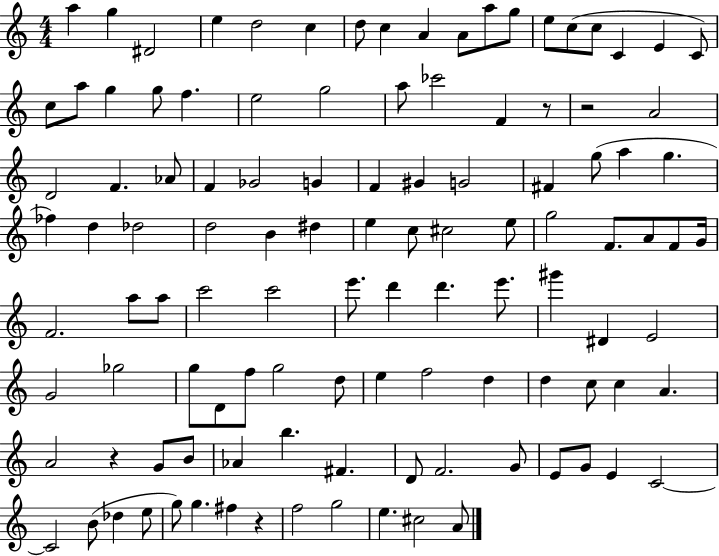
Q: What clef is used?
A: treble